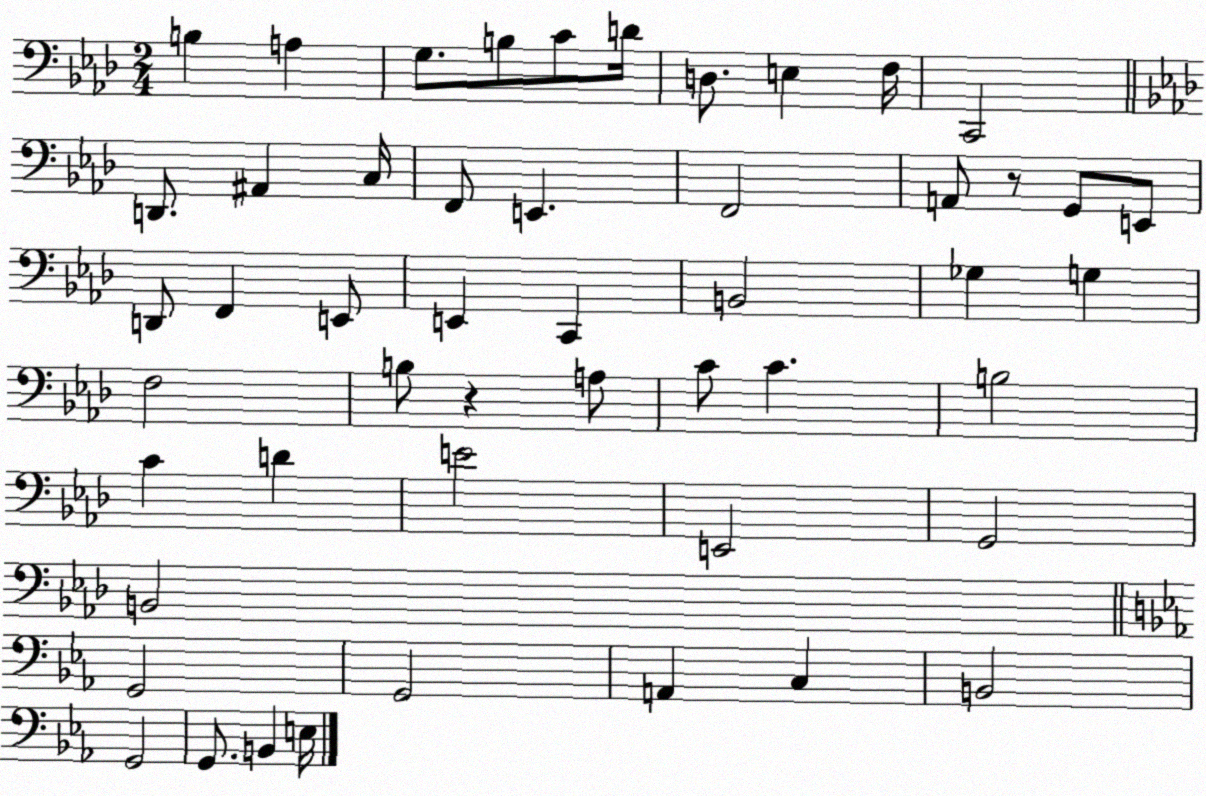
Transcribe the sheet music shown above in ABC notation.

X:1
T:
M:2/4
L:1/8
K:Ab clef=bass
=B,2 =A,2 | G,3/2 =B, C =D/2 | =D,3/2 =E,2 F,/2 | C,,4 ||
K:Ab clef=bass
=D,,3/2 ^A,,2 C,/2 | F,, =E,,3 | F,,4 | =A,, z G,, =E,, |
=D,, F,,2 =E,, | =E,,2 C,,2 | =B,,4 | _G,2 =G,2 |
F,4 | =B, z2 =A, | C C3 | =B,4 |
C2 =D2 | =E4 | =E,,4 | G,,4 |
=B,,4 ||
K:Cm clef=bass
G,,4 | G,,4 | =A,,2 C,2 | =B,,4 |
G,,4 | G,,3/2 =B,,2 =E,/2 |]